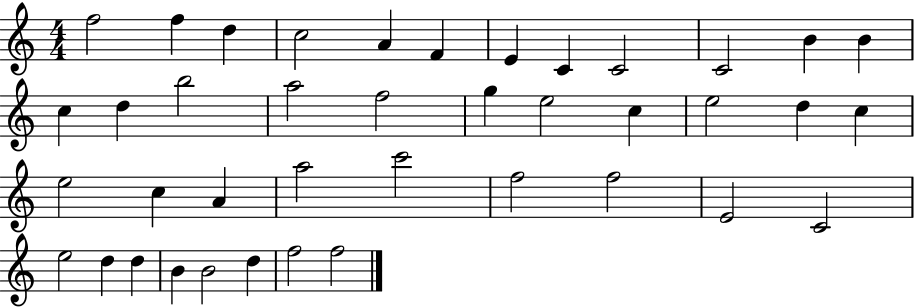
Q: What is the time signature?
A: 4/4